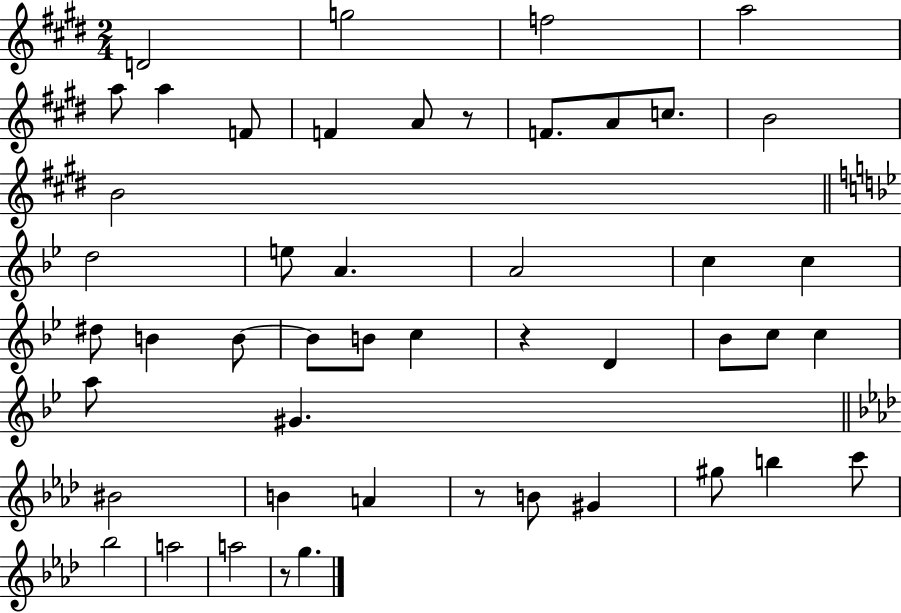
{
  \clef treble
  \numericTimeSignature
  \time 2/4
  \key e \major
  d'2 | g''2 | f''2 | a''2 | \break a''8 a''4 f'8 | f'4 a'8 r8 | f'8. a'8 c''8. | b'2 | \break b'2 | \bar "||" \break \key g \minor d''2 | e''8 a'4. | a'2 | c''4 c''4 | \break dis''8 b'4 b'8~ | b'8 b'8 c''4 | r4 d'4 | bes'8 c''8 c''4 | \break a''8 gis'4. | \bar "||" \break \key aes \major bis'2 | b'4 a'4 | r8 b'8 gis'4 | gis''8 b''4 c'''8 | \break bes''2 | a''2 | a''2 | r8 g''4. | \break \bar "|."
}